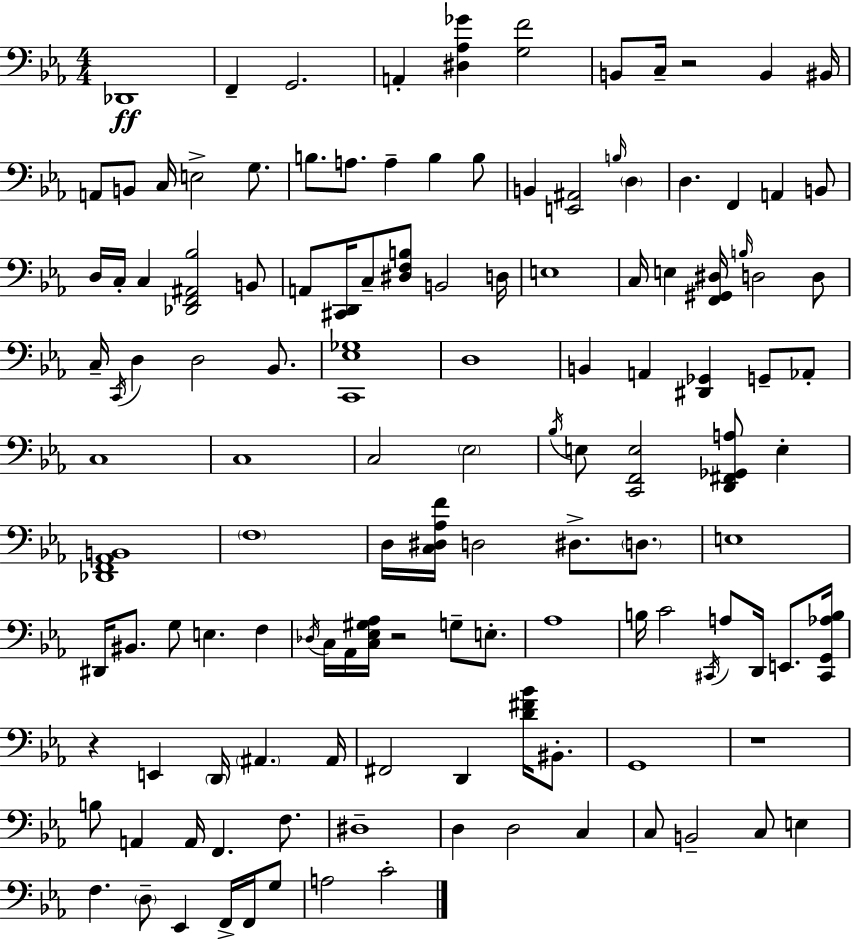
Db2/w F2/q G2/h. A2/q [D#3,Ab3,Gb4]/q [G3,F4]/h B2/e C3/s R/h B2/q B#2/s A2/e B2/e C3/s E3/h G3/e. B3/e. A3/e. A3/q B3/q B3/e B2/q [E2,A#2]/h {B3/s} D3/q D3/q. F2/q A2/q B2/e D3/s C3/s C3/q [Db2,F2,A#2,Bb3]/h B2/e A2/e [C#2,D2]/s C3/e [D#3,F3,B3]/e B2/h D3/s E3/w C3/s E3/q [F2,G#2,D#3]/s {B3/s} D3/h D3/e C3/s {C2/s} D3/q D3/h Bb2/e. [C2,Eb3,Gb3]/w D3/w B2/q A2/q [D#2,Gb2]/q G2/e Ab2/e C3/w C3/w C3/h Eb3/h {Bb3/s} E3/e [C2,F2,E3]/h [D2,F#2,Gb2,A3]/e E3/q [Db2,F2,Ab2,B2]/w F3/w D3/s [C3,D#3,Ab3,F4]/s D3/h D#3/e. D3/e. E3/w D#2/s B#2/e. G3/e E3/q. F3/q {Db3/s} C3/s Ab2/s [C3,Eb3,G#3,Ab3]/s R/h G3/e E3/e. Ab3/w B3/s C4/h {C#2/s} A3/e D2/s E2/e. [C#2,G2,Ab3,B3]/s R/q E2/q D2/s A#2/q. A#2/s F#2/h D2/q [D4,F#4,Bb4]/s B#2/e. G2/w R/w B3/e A2/q A2/s F2/q. F3/e. D#3/w D3/q D3/h C3/q C3/e B2/h C3/e E3/q F3/q. D3/e Eb2/q F2/s F2/s G3/e A3/h C4/h